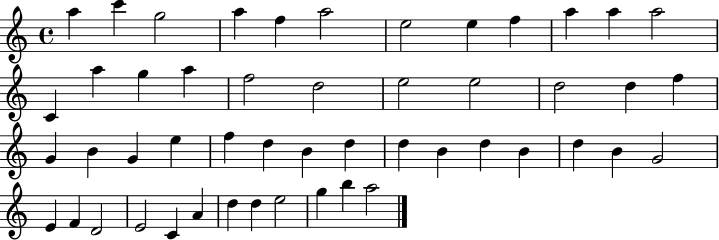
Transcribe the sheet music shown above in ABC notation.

X:1
T:
M:C
L:1/8
K:C
a2 c'2 g4 | a2 f2 a4 | e4 e2 f2 | a2 a2 a4 |
C2 a2 g2 a2 | f4 d4 | e4 e4 | d4 d2 f2 |
G2 B2 G2 e2 | f2 d2 B2 d2 | d2 B2 d2 B2 | d2 B2 G4 |
E2 F2 D4 | E4 C2 A2 | d2 d2 e4 | g2 b2 a4 |]